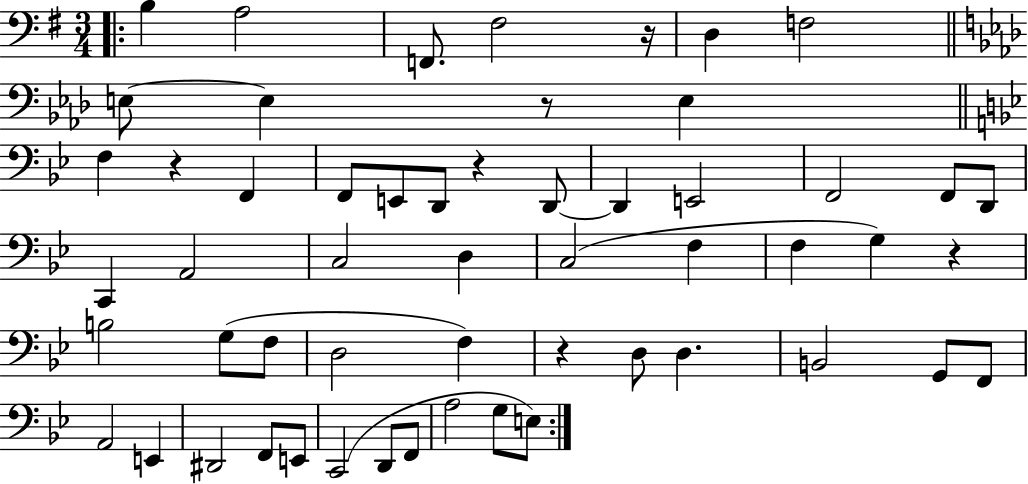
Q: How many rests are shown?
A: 6